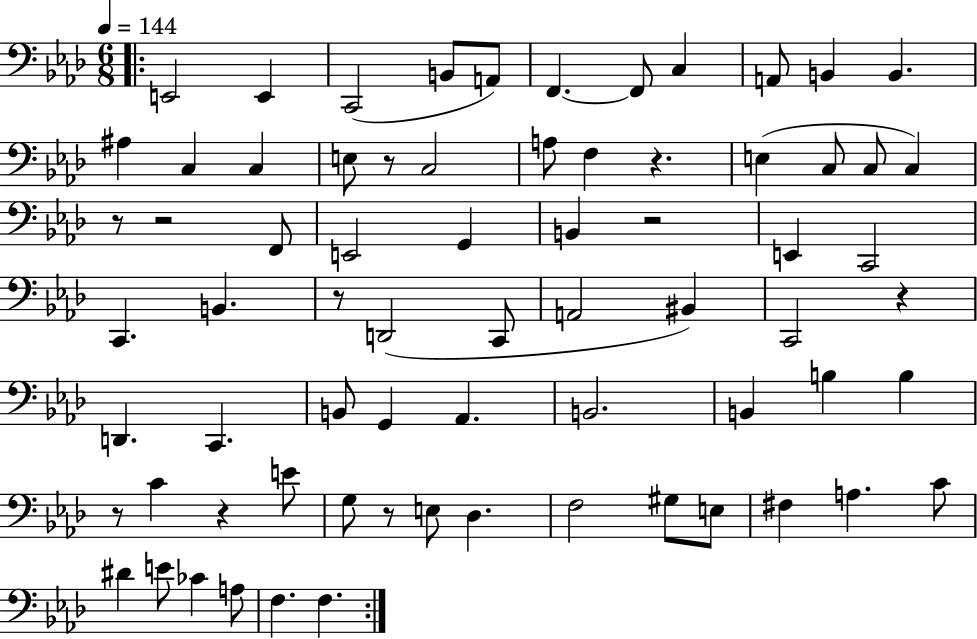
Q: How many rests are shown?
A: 10